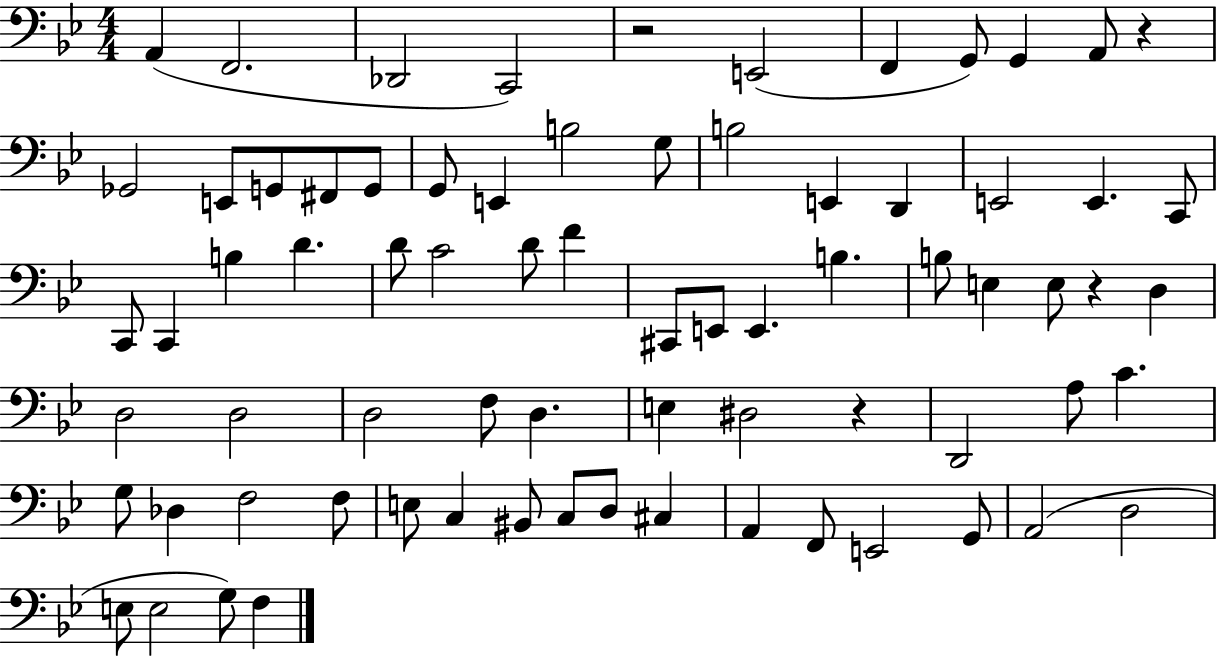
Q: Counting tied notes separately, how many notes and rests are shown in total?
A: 74